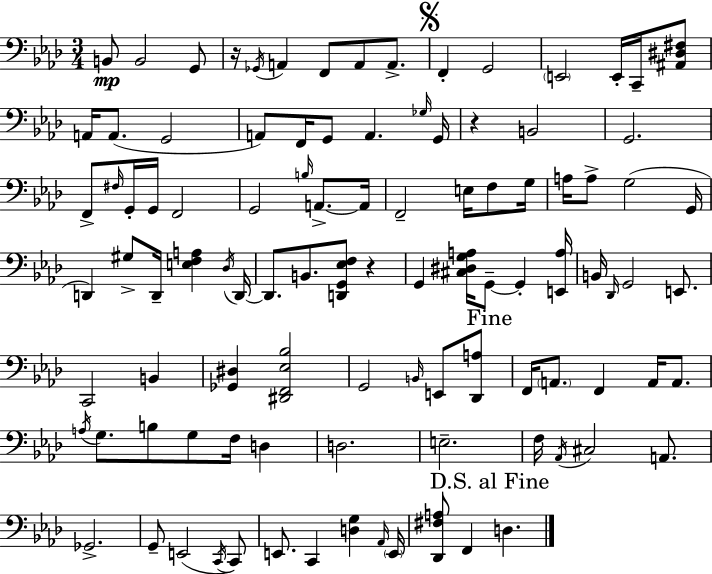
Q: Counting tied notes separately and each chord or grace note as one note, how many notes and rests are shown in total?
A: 101